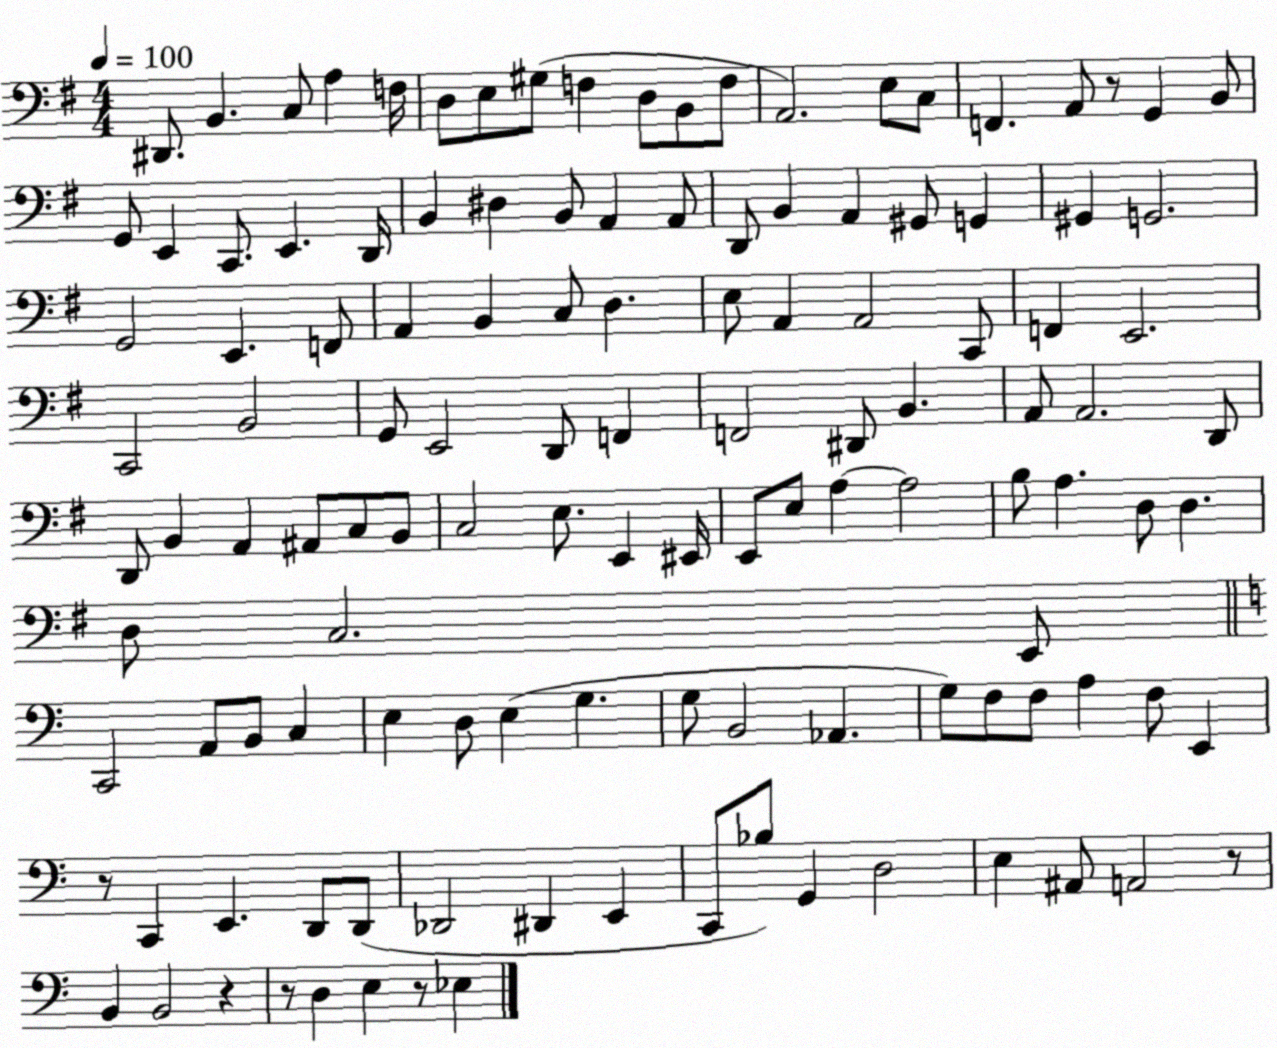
X:1
T:
M:4/4
L:1/8
Q:1/4=100
K:G clef=bass
^D,,3/2 B,,3 C, A,2 =F,/2 | D, E, (^G, =F,2 D, B,, =F, | A,,6) E, C, | =F,,3 A,, z G,,2 B,, |
G,, E,,2 C,,3/2 E,,3 D,,/2 | B,,2 ^D,2 B,, A,,2 A,, | D,, B,,2 A,,2 ^G,, =G,,2 | ^G,,2 =G,,6 |
G,,4 E,,3 =F,, | A,,2 B,,2 C, D,3 | E, A,,2 A,,4 C,, | =F,,2 E,,6 |
C,,4 B,,4 | G,, E,,4 D,, =F,,2 | =F,,4 ^D,, B,,3 | A,, A,,6 D,, |
D,, B,,2 A,,2 ^A,, C, B,, | C,4 E,3/2 E,,2 ^E,,/2 | E,, E, A,2- A,4 | B, A,3 D, D,3 |
D, C,6 E,, ||
K:Am clef=bass
C,,4 A,, B,, C,2 | E,2 D, (E,2 G,3 | G, B,,4 _A,,3 | G,) F, F, A,2 F, E,,2 |
z C,,2 E,,3 D,, (D,, | _D,,4 ^D,,2 E,,2 | C,, _B,) G,,2 D,4 | E,2 ^A,, =A,,4 z |
B,,2 B,,4 z2 | z D,2 E,2 z _E,2 |]